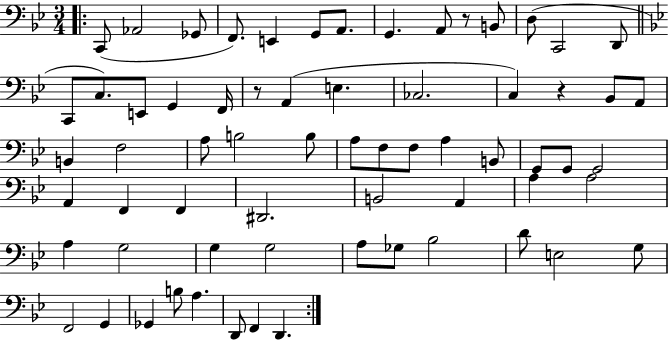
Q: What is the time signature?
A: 3/4